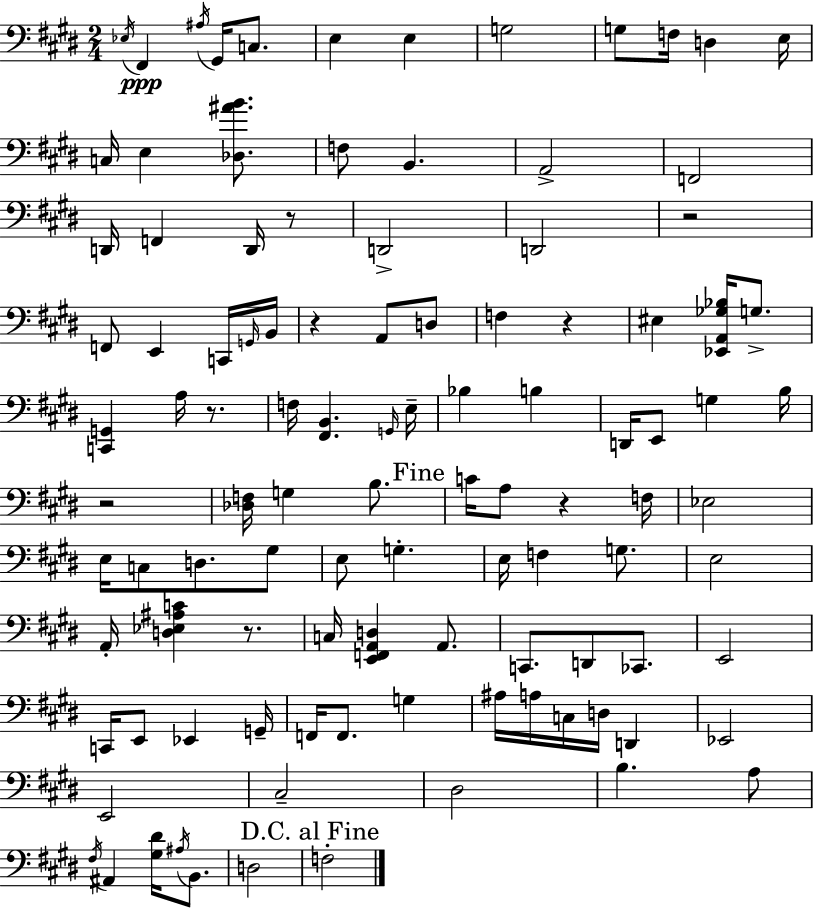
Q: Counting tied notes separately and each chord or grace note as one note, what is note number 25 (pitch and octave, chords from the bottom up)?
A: F2